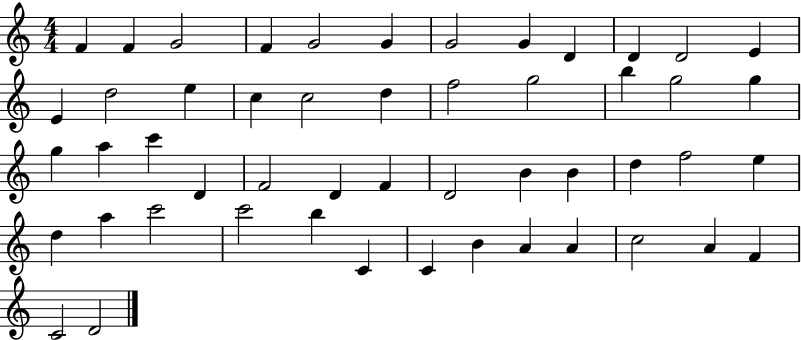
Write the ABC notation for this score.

X:1
T:
M:4/4
L:1/8
K:C
F2 F2 G4 | F2 G4 G2 | G4 G2 D2 | D2 D4 E2 |
E2 d4 e2 | c2 c4 d2 | f4 g4 | b2 g4 g2 |
g2 a2 c'2 D2 | F4 D2 F2 | D4 B2 B2 | d2 f4 e2 |
d2 a2 c'4 | c'4 b2 C2 | C2 B2 A2 A2 | c4 A2 F2 |
C4 D4 |]